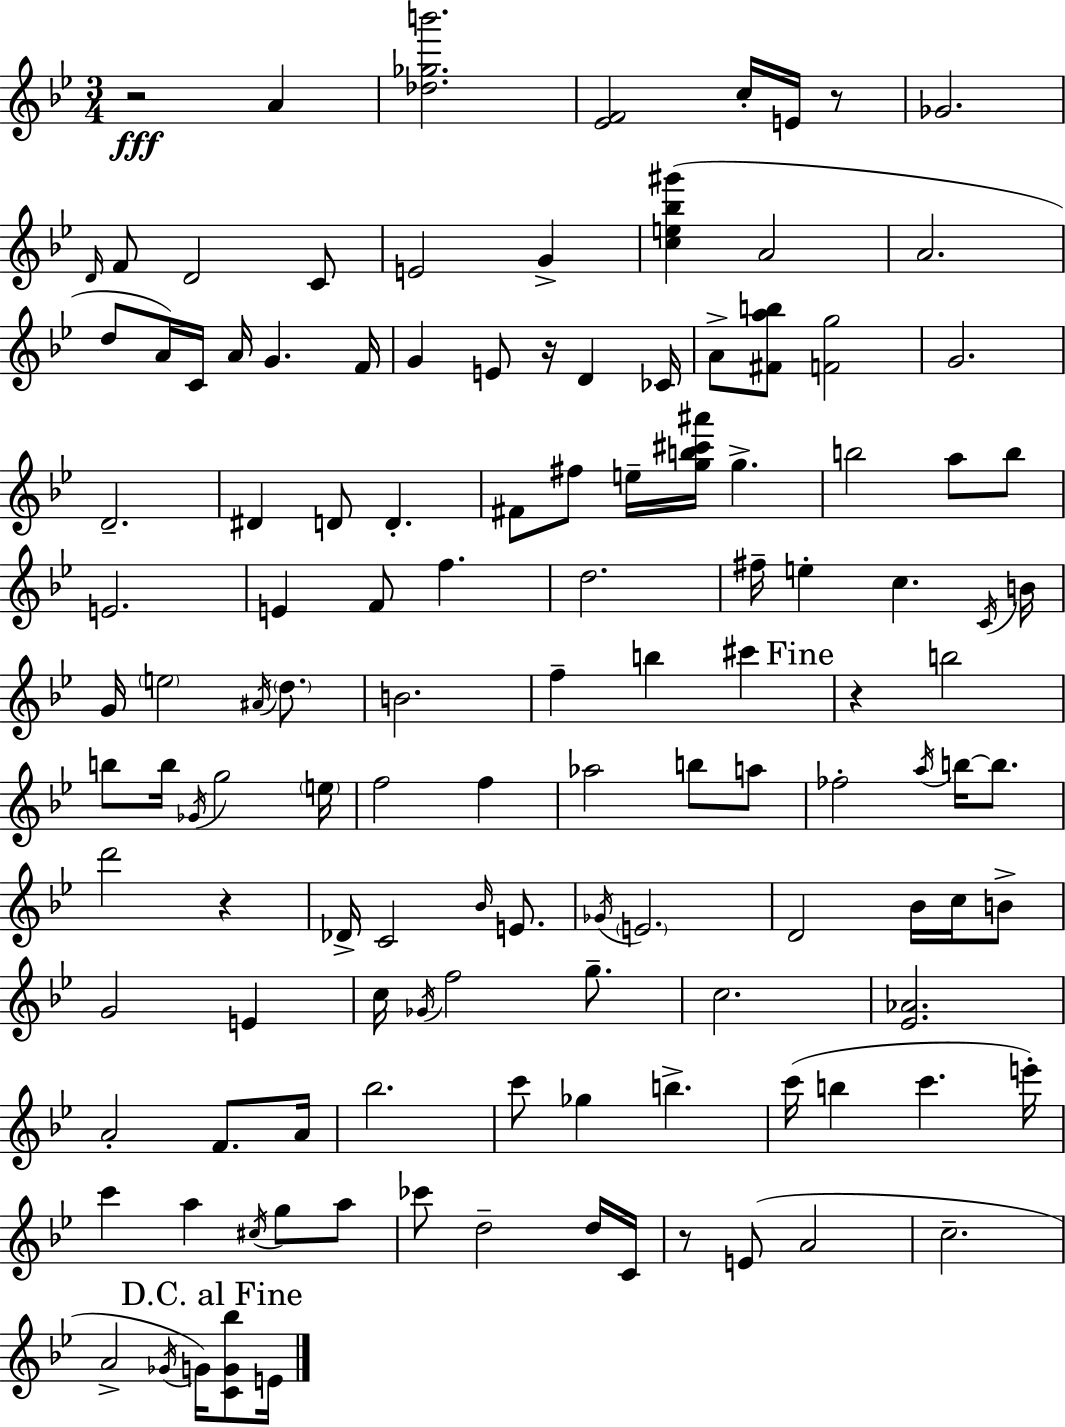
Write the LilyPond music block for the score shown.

{
  \clef treble
  \numericTimeSignature
  \time 3/4
  \key bes \major
  r2\fff a'4 | <des'' ges'' b'''>2. | <ees' f'>2 c''16-. e'16 r8 | ges'2. | \break \grace { d'16 } f'8 d'2 c'8 | e'2 g'4-> | <c'' e'' bes'' gis'''>4( a'2 | a'2. | \break d''8 a'16) c'16 a'16 g'4. f'16 | g'4 e'8 r16 d'4 ces'16 | a'8-> <fis' a'' b''>8 <f' g''>2 | g'2. | \break d'2.-- | dis'4 d'8 d'4.-. | fis'8 fis''8 e''16-- <g'' b'' cis''' ais'''>16 g''4.-> | b''2 a''8 b''8 | \break e'2. | e'4 f'8 f''4. | d''2. | fis''16-- e''4-. c''4. \acciaccatura { c'16 } b'16 | \break g'16 \parenthesize e''2 \acciaccatura { ais'16 } \parenthesize d''8. | b'2. | f''4-- b''4 cis'''4 | \once \override Score.RehearsalMark.break-visibility = #begin-of-line-invisible \once \override Score.RehearsalMark.self-alignment-X = #RIGHT \mark "Fine" r4 b''2 | \break b''8 b''16 \acciaccatura { ges'16 } g''2 \parenthesize e''16 | f''2 f''4 | aes''2 b''8 a''8 | fes''2-. \acciaccatura { a''16 } b''16~ b''8. | \break d'''2 r4 | des'16-> c'2 \grace { bes'16 } e'8. | \acciaccatura { ges'16 } \parenthesize e'2. | d'2 bes'16 c''16 b'8-> | \break g'2 e'4 | c''16 \acciaccatura { ges'16 } f''2 g''8.-- | c''2. | <ees' aes'>2. | \break a'2-. f'8. a'16 | bes''2. | c'''8 ges''4 b''4.-> | c'''16( b''4 c'''4. e'''16-.) | \break c'''4 a''4 \acciaccatura { cis''16 } g''8 a''8 | ces'''8 d''2-- d''16 c'16 | r8 e'8( a'2 | c''2.-- | \break a'2-> \acciaccatura { ges'16 }) g'16 <c' g' bes''>8 e'16 | \once \override Score.RehearsalMark.break-visibility = #begin-of-line-invisible \once \override Score.RehearsalMark.self-alignment-X = #RIGHT \mark "D.C. al Fine" \bar "|."
}